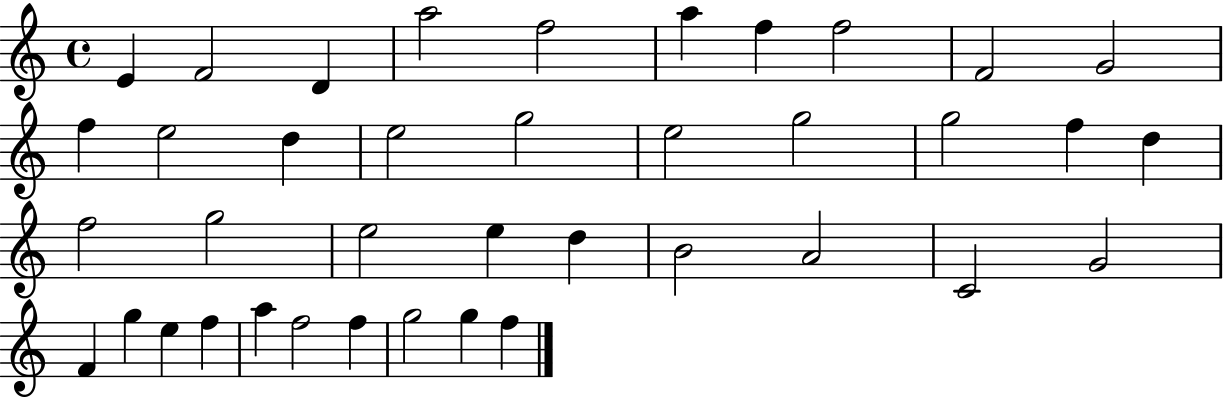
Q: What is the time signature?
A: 4/4